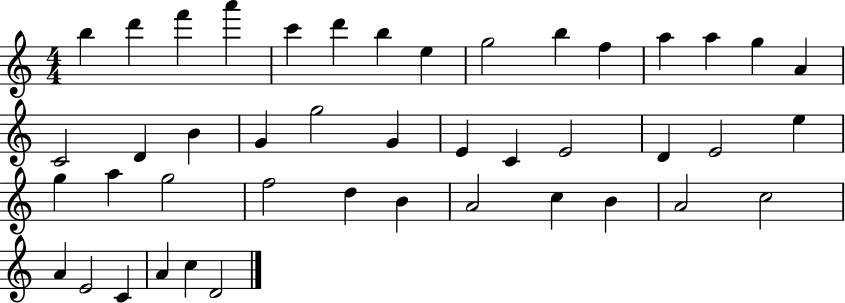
X:1
T:
M:4/4
L:1/8
K:C
b2 d'2 f'2 a'2 | c'2 d'2 b2 e2 | g4 b2 f2 | a2 a2 g2 A2 |
C4 D2 B2 | G2 g4 G2 | E2 C2 E4 | D2 E4 e2 |
g2 a2 g4 | f4 d2 B2 | A4 c2 B2 | A4 c4 |
A2 E4 C2 | A2 c2 D4 |]